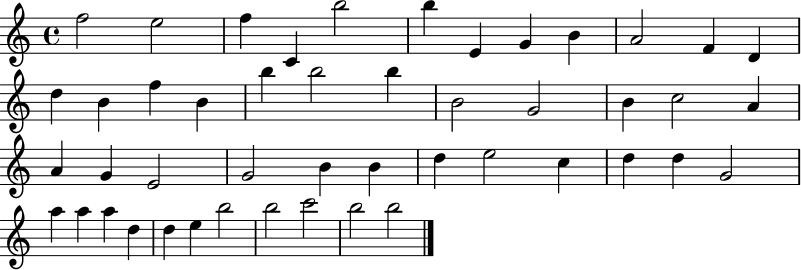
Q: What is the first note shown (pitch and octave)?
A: F5